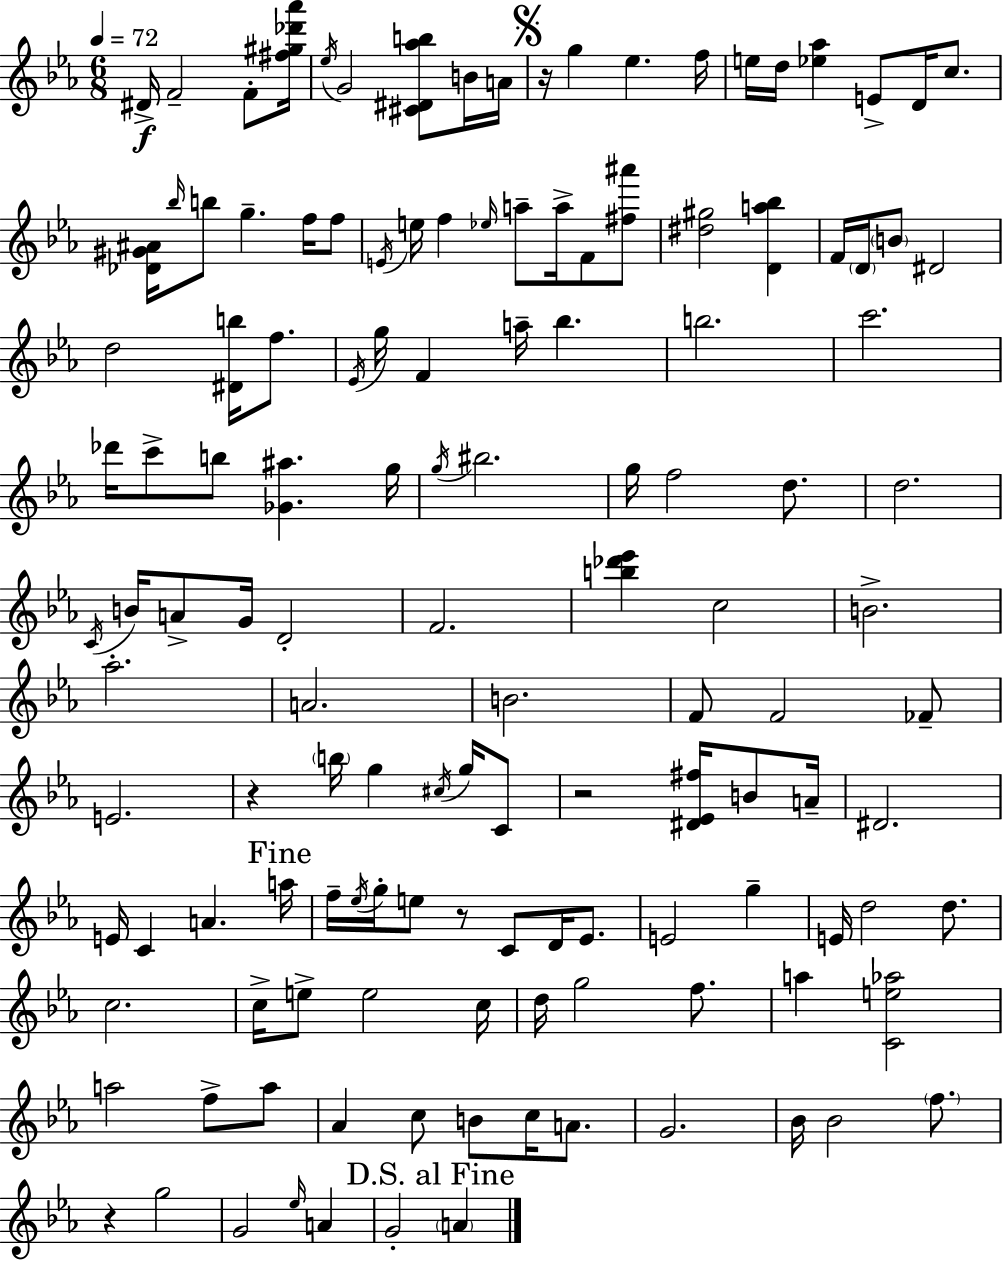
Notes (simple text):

D#4/s F4/h F4/e [F#5,G#5,Db6,Ab6]/s {Eb5/s} G4/h [C#4,D#4,Ab5,B5]/e B4/s A4/s R/s G5/q Eb5/q. F5/s E5/s D5/s [Eb5,Ab5]/q E4/e D4/s C5/e. [Db4,G#4,A#4]/s {Bb5/s} B5/e G5/q. F5/s F5/e {E4/s} E5/s F5/q {Eb5/s} A5/e A5/s F4/e [F#5,A#6]/e [D#5,G#5]/h [D4,A5,Bb5]/q F4/s D4/s B4/e D#4/h D5/h [D#4,B5]/s F5/e. {Eb4/s} G5/s F4/q A5/s Bb5/q. B5/h. C6/h. Db6/s C6/e B5/e [Gb4,A#5]/q. G5/s {G5/s} B#5/h. G5/s F5/h D5/e. D5/h. {C4/s} B4/s A4/e G4/s D4/h F4/h. [B5,Db6,Eb6]/q C5/h B4/h. Ab5/h. A4/h. B4/h. F4/e F4/h Fb4/e E4/h. R/q B5/s G5/q {C#5/s} G5/s C4/e R/h [D#4,Eb4,F#5]/s B4/e A4/s D#4/h. E4/s C4/q A4/q. A5/s F5/s {Eb5/s} G5/s E5/e R/e C4/e D4/s Eb4/e. E4/h G5/q E4/s D5/h D5/e. C5/h. C5/s E5/e E5/h C5/s D5/s G5/h F5/e. A5/q [C4,E5,Ab5]/h A5/h F5/e A5/e Ab4/q C5/e B4/e C5/s A4/e. G4/h. Bb4/s Bb4/h F5/e. R/q G5/h G4/h {Eb5/s} A4/q G4/h A4/q